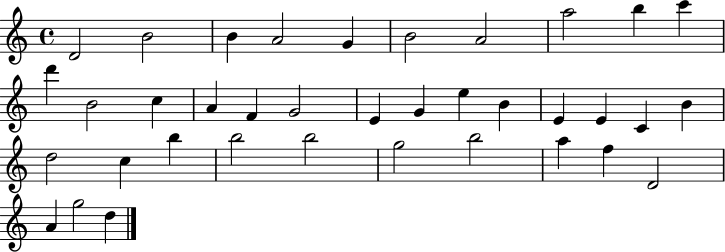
X:1
T:
M:C
L:1/8
K:C
D4 B4 | B2 A4 G2 | B4 A4 | a4 b2 c'2 |
d'2 B4 c2 | A2 F2 G4 | E2 G2 e2 B2 | E2 E2 C2 B2 |
d4 c2 b2 | b4 b4 | g4 b4 | a2 f2 D4 |
A2 g4 d2 |]